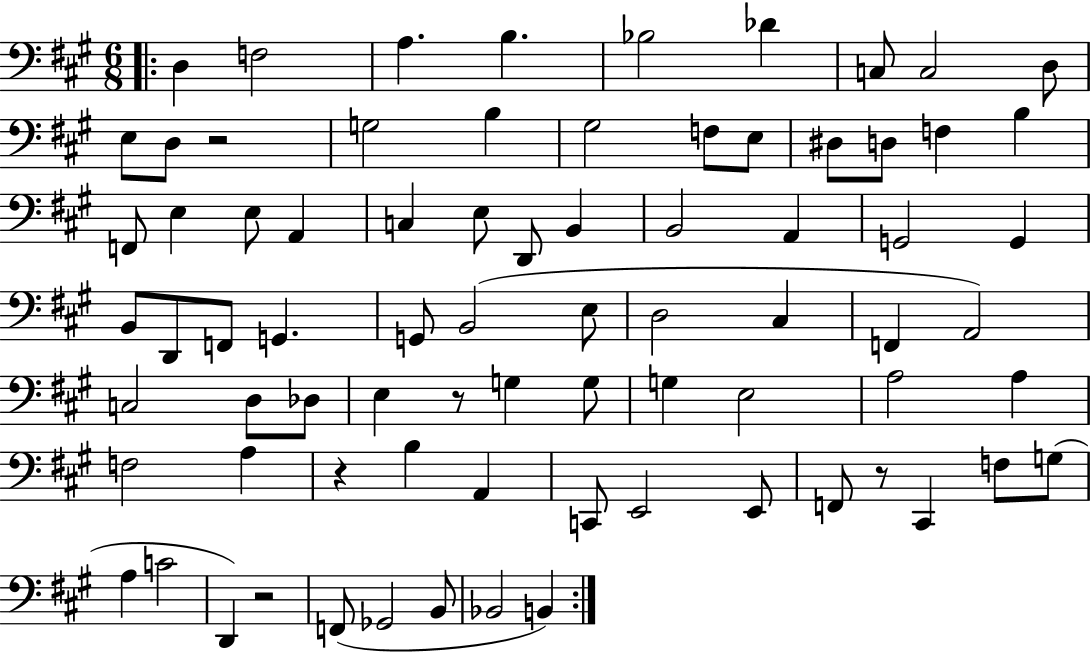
{
  \clef bass
  \numericTimeSignature
  \time 6/8
  \key a \major
  \repeat volta 2 { \bar ".|:" d4 f2 | a4. b4. | bes2 des'4 | c8 c2 d8 | \break e8 d8 r2 | g2 b4 | gis2 f8 e8 | dis8 d8 f4 b4 | \break f,8 e4 e8 a,4 | c4 e8 d,8 b,4 | b,2 a,4 | g,2 g,4 | \break b,8 d,8 f,8 g,4. | g,8 b,2( e8 | d2 cis4 | f,4 a,2) | \break c2 d8 des8 | e4 r8 g4 g8 | g4 e2 | a2 a4 | \break f2 a4 | r4 b4 a,4 | c,8 e,2 e,8 | f,8 r8 cis,4 f8 g8( | \break a4 c'2 | d,4) r2 | f,8( ges,2 b,8 | bes,2 b,4) | \break }
}